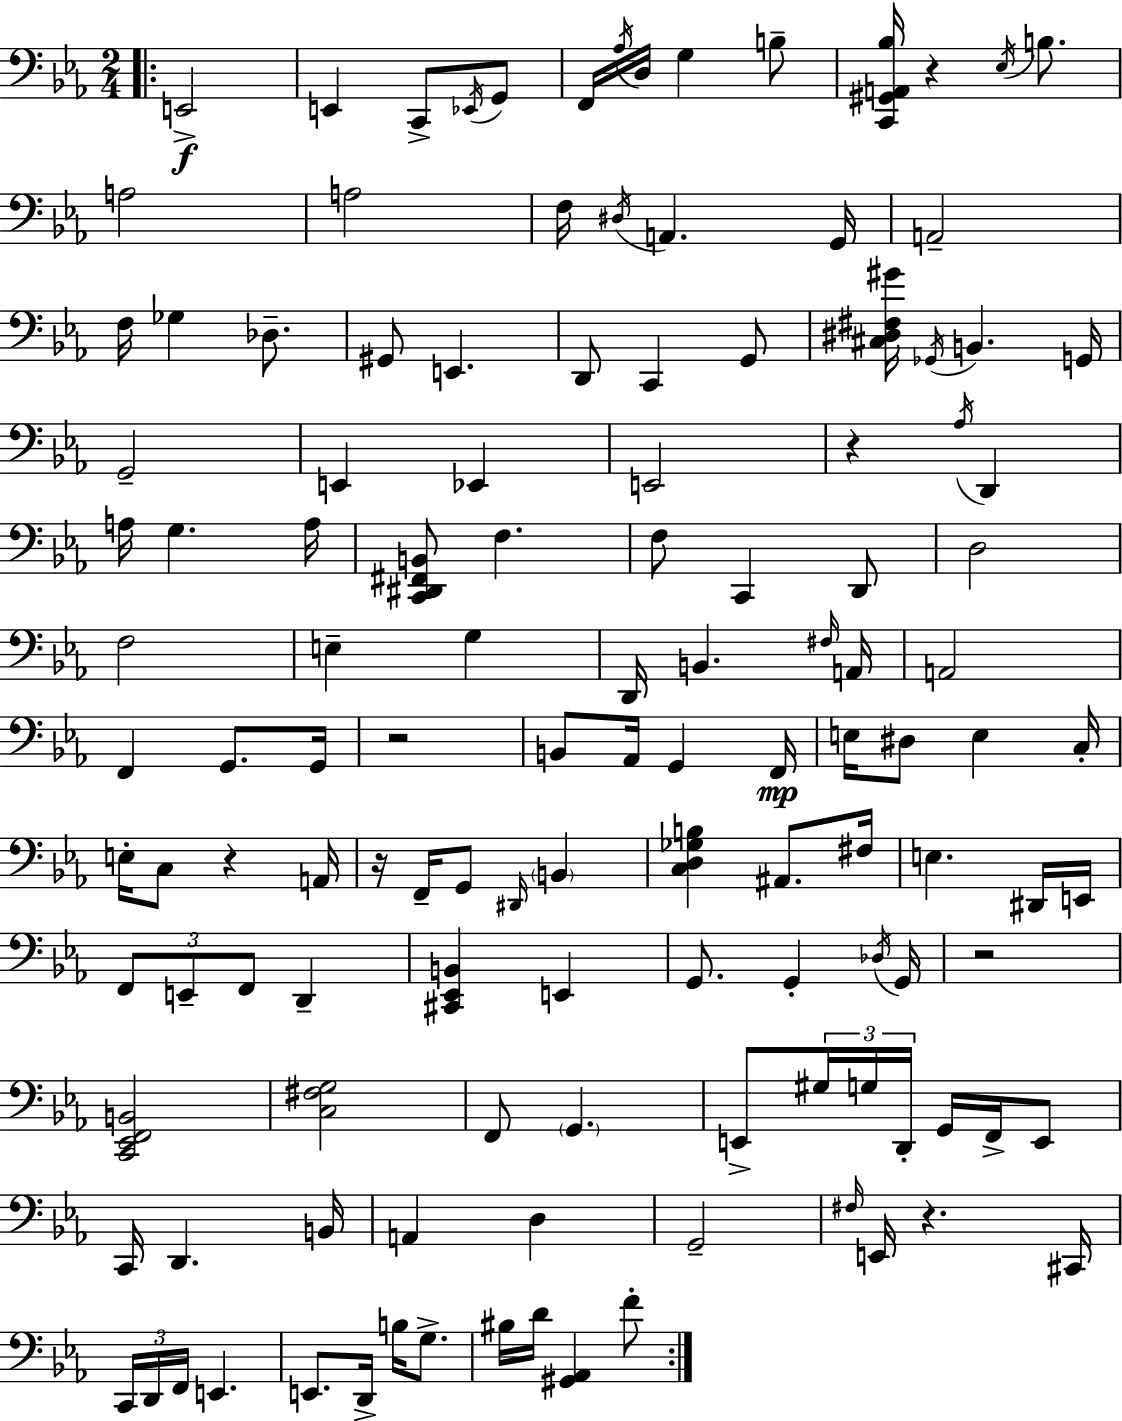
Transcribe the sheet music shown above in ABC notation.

X:1
T:
M:2/4
L:1/8
K:Cm clef=bass
|: !f!!accent!=E,,4 | =E,,2 !accent!C,, {/_E,,/2} G,, | F,,/2 {/A,/2} D,/2 G,2 !tenuto!=B, | [C,,^G,,=A,,B,]/2 z2 {/E,/2} =B,3/2 |
=A,4 | =A,4 | F,/2 {/^D,/2} =A,,3 G,,/2 | !tenuto!=A,,4 |
F,/2 _G,2 !tenuto!_D,3/2 | ^G,, =E,,3 | D,, C,,2 G,, | [^C,^D,^F,^G]/2 {/_G,,/2} =B,,3 =G,,/2 |
!tenuto!G,,4 | =E,,2 _E,,2 | =E,,4 | z2 {/A,/2} D,,2 |
=A,/2 G,3 =A,/2 | [C,,^D,,^F,,=B,,] =F,3 | F, C,,2 D,, | D,4 |
F,4 | !tenuto!=E,2 G,2 | D,,/2 =B,,3 {^F,/2} =A,,/2 | =A,,4 |
F,,2 G,,3/2 G,,/2 | z4 | =B,, A,,/2 G,,2 !mp!F,,/2 | =E,/2 ^D, =E,2 .C,/2 |
.=E,/2 C, z2 =A,,/2 | z/2 !tenuto!F,,/2 G,, {^D,,/2} =B,,2 | [C,D,_G,=B,]2 ^A,,3/2 ^F,/2 | =E,3 ^D,,/2 =E,,/2 |
(3F,, !tenuto!=E,, F,, !tenuto!D,,2 | [^C,,E,,=B,,]2 =E,,2 | G,,3/2 .G,,2 {/_D,/2} G,,/2 | z4 |
[C,,E,,F,,=B,,]4 | [C,^F,G,]4 | F,, G,,3 | !accent!=E,, (3^G,/2 =G,/2 .D,,/2 =G,,/2 !accent!F,,/2 =E,, |
C,,/2 D,,3 =B,,/2 | =A,,2 D,2 | !tenuto!G,,4 | {^F,/2} =E,,/2 z3 ^C,,/2 |
(3C,,/2 D,,/2 F,,/2 =E,,3 | =E,,3/2 !accent!D,,/2 =B,/2 !accent!G,3/2 | ^B,/2 D/2 [^G,,A,,]2 .F :|